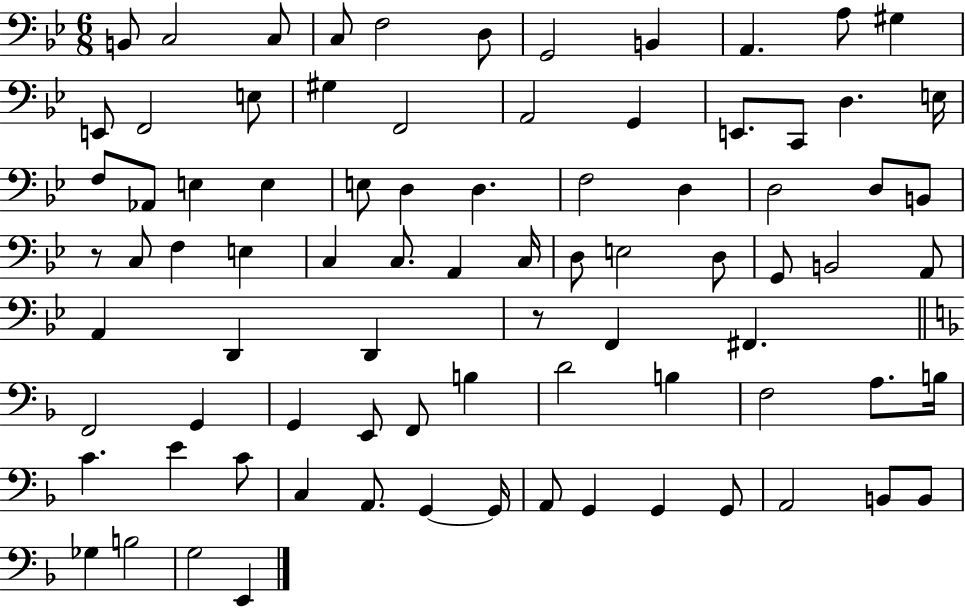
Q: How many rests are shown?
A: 2